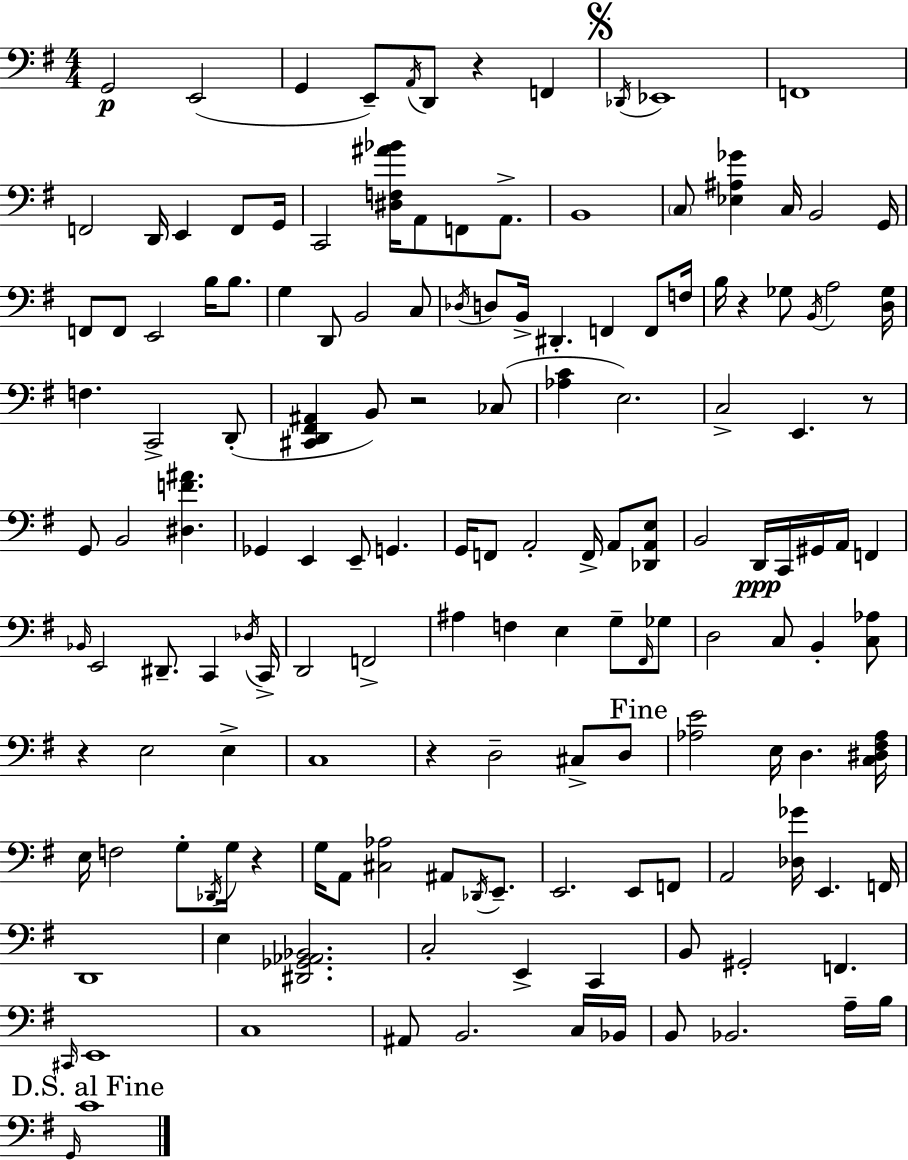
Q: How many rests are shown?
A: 7